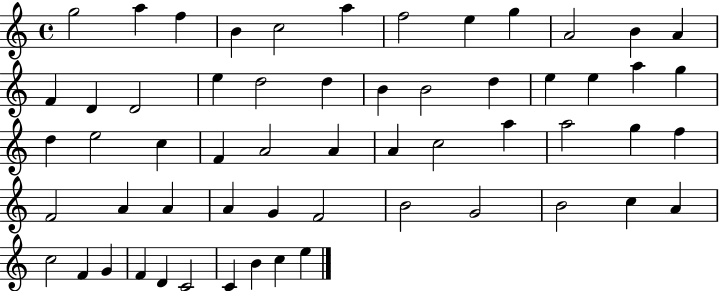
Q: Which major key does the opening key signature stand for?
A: C major